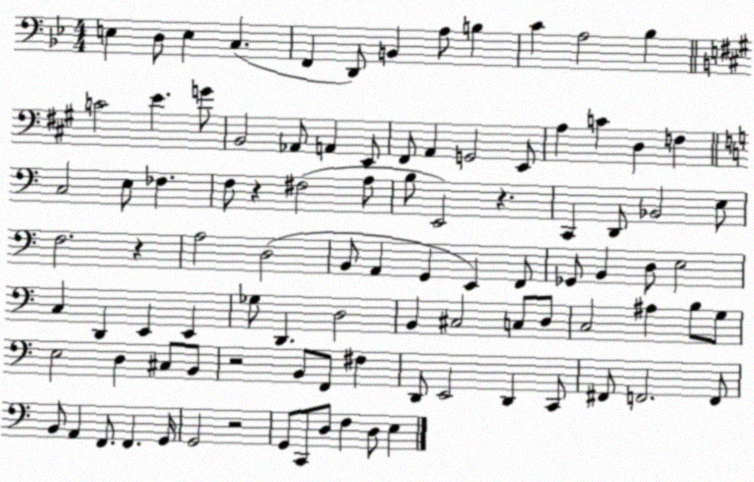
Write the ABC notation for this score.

X:1
T:
M:4/4
L:1/8
K:Bb clef=bass
=E,2 D, =E,2 (C,3 | F,,2 D,,) =B,,2 A, =B,2 | C2 A,4 B,2 ||
K:A clef=bass
=C4 E3 =G | B,,4 _A,, =A,,2 E,, | F,, A,,2 =G,,4 E,, | A,2 =C2 D,2 =F,2 ||
K:C clef=bass
C,4 E, _F,3 | F, z2 (^F,4 A, | B, E,,4) z3 | C,,2 D,, _B,,4 E, |
F,6 z2 | A,4 (D,4 | B,, A,,2 G,,2 E,,2) F,, | _G,, B,,2 D, E,4 |
C,2 D,,2 E,,2 E,,2 | _G, D,,3 D,4 | B,,2 ^C,4 =C, D, | C,4 ^A,2 B, G, |
E,4 D,2 ^C, B,, | z4 B,, F,, ^F,2 | D,, E,,4 D,,2 C,, | ^F,, =F,,6 =F,, |
B,, A,,2 F,,3/2 F,,3 G,,/2 | G,,4 z4 | G,, C,, D, F,2 D, E,2 |]